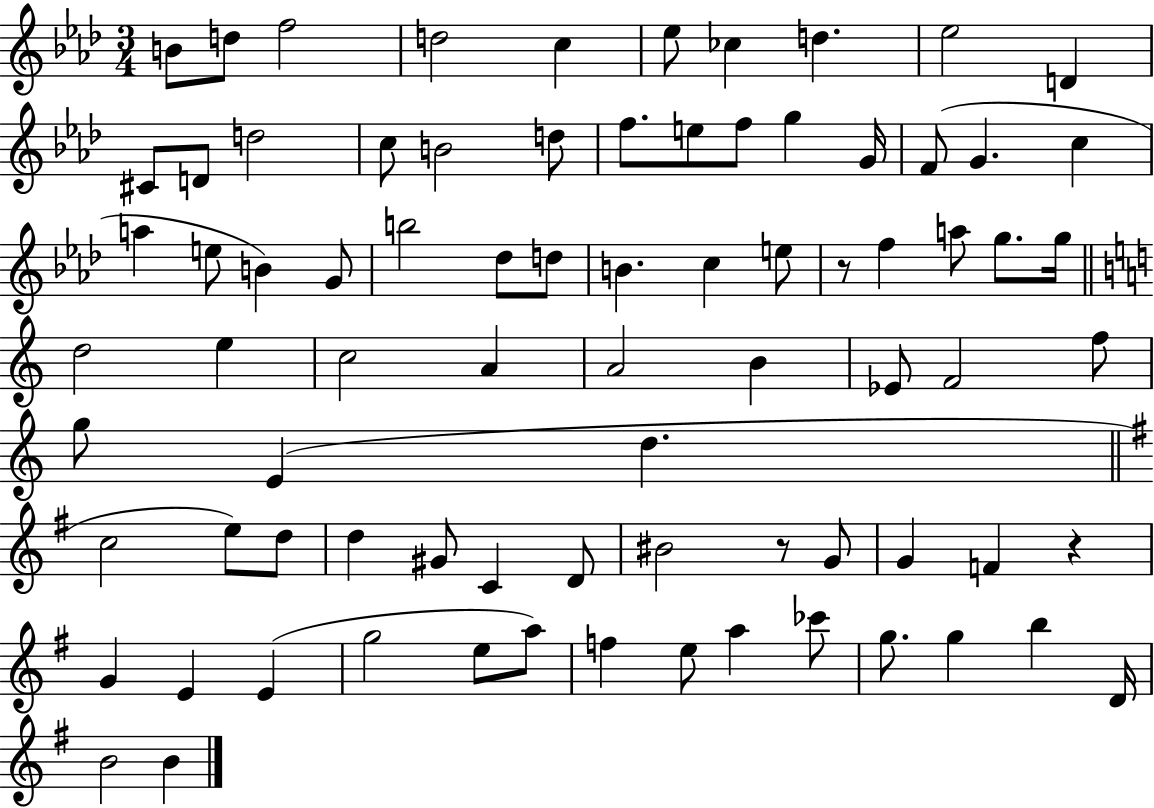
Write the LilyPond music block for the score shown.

{
  \clef treble
  \numericTimeSignature
  \time 3/4
  \key aes \major
  b'8 d''8 f''2 | d''2 c''4 | ees''8 ces''4 d''4. | ees''2 d'4 | \break cis'8 d'8 d''2 | c''8 b'2 d''8 | f''8. e''8 f''8 g''4 g'16 | f'8( g'4. c''4 | \break a''4 e''8 b'4) g'8 | b''2 des''8 d''8 | b'4. c''4 e''8 | r8 f''4 a''8 g''8. g''16 | \break \bar "||" \break \key c \major d''2 e''4 | c''2 a'4 | a'2 b'4 | ees'8 f'2 f''8 | \break g''8 e'4( d''4. | \bar "||" \break \key e \minor c''2 e''8) d''8 | d''4 gis'8 c'4 d'8 | bis'2 r8 g'8 | g'4 f'4 r4 | \break g'4 e'4 e'4( | g''2 e''8 a''8) | f''4 e''8 a''4 ces'''8 | g''8. g''4 b''4 d'16 | \break b'2 b'4 | \bar "|."
}